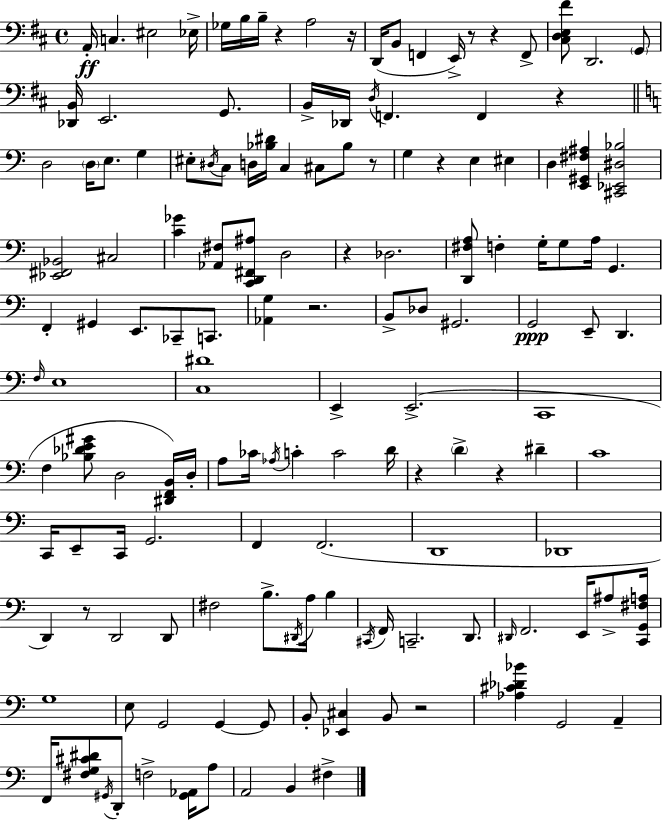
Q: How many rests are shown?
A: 13